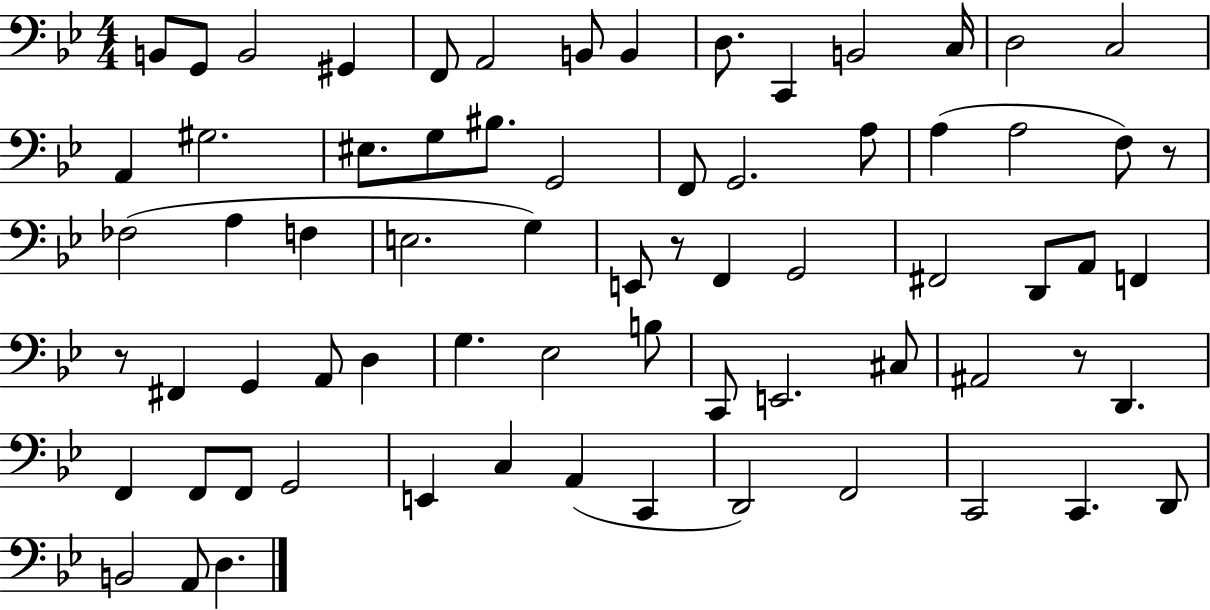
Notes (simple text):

B2/e G2/e B2/h G#2/q F2/e A2/h B2/e B2/q D3/e. C2/q B2/h C3/s D3/h C3/h A2/q G#3/h. E#3/e. G3/e B#3/e. G2/h F2/e G2/h. A3/e A3/q A3/h F3/e R/e Fb3/h A3/q F3/q E3/h. G3/q E2/e R/e F2/q G2/h F#2/h D2/e A2/e F2/q R/e F#2/q G2/q A2/e D3/q G3/q. Eb3/h B3/e C2/e E2/h. C#3/e A#2/h R/e D2/q. F2/q F2/e F2/e G2/h E2/q C3/q A2/q C2/q D2/h F2/h C2/h C2/q. D2/e B2/h A2/e D3/q.